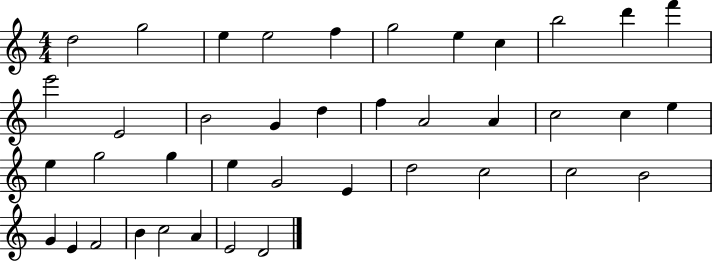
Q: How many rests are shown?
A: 0